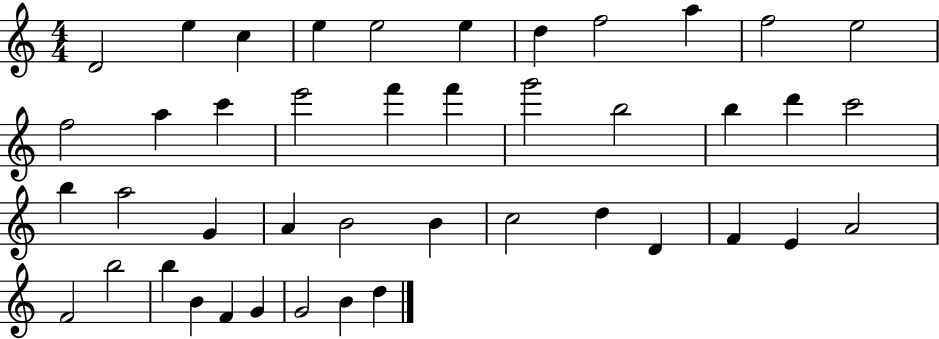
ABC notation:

X:1
T:
M:4/4
L:1/8
K:C
D4 e2 c2 | e2 e4 e2 | d2 f4 a2 | f4 e4 |
f4 a2 c'2 | e'4 f'2 f'2 | g'4 b4 | b2 d'2 c'4 |
b2 a4 G2 | A2 B4 B2 | c4 d2 D2 | F2 E2 A4 |
F4 b4 | b2 B2 F2 G2 | G4 B2 d2 |]